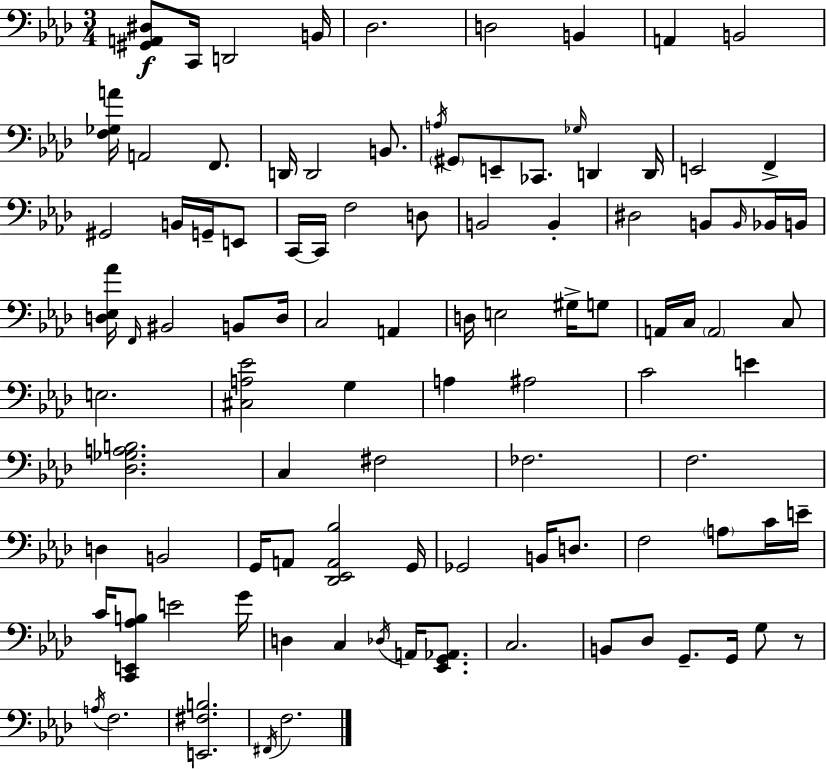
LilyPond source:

{
  \clef bass
  \numericTimeSignature
  \time 3/4
  \key f \minor
  <gis, a, dis>8\f c,16 d,2 b,16 | des2. | d2 b,4 | a,4 b,2 | \break <f ges a'>16 a,2 f,8. | d,16 d,2 b,8. | \acciaccatura { a16 } \parenthesize gis,8 e,8-- ces,8. \grace { ges16 } d,4 d,16 | e,2 f,4-> | \break gis,2 b,16 g,16-- e,8 | c,16~ c,16 f2 d8 | b,2 b,4-. | dis2 b,8 \grace { b,16 } bes,16 b,16 | \break <d ees aes'>16 \grace { f,16 } bis,2 b,8 d16 | c2 a,4 | d16 e2 gis16-> g8 | a,16 c16 \parenthesize a,2 c8 | \break e2. | <cis a ees'>2 g4 | a4 ais2 | c'2 e'4 | \break <des ges a b>2. | c4 fis2 | fes2. | f2. | \break d4 b,2 | g,16 a,8 <des, ees, a, bes>2 g,16 | ges,2 b,16 d8. | f2 \parenthesize a8 c'16 e'16-- | \break c'16 <c, e, aes b>8 e'2 g'16 | d4 c4 \acciaccatura { des16 } a,16 <ees, g, aes,>8. | c2. | b,8 des8 g,8.-- g,16 g8 r8 | \break \acciaccatura { a16 } f2. | <e, fis b>2. | \acciaccatura { fis,16 } f2. | \bar "|."
}